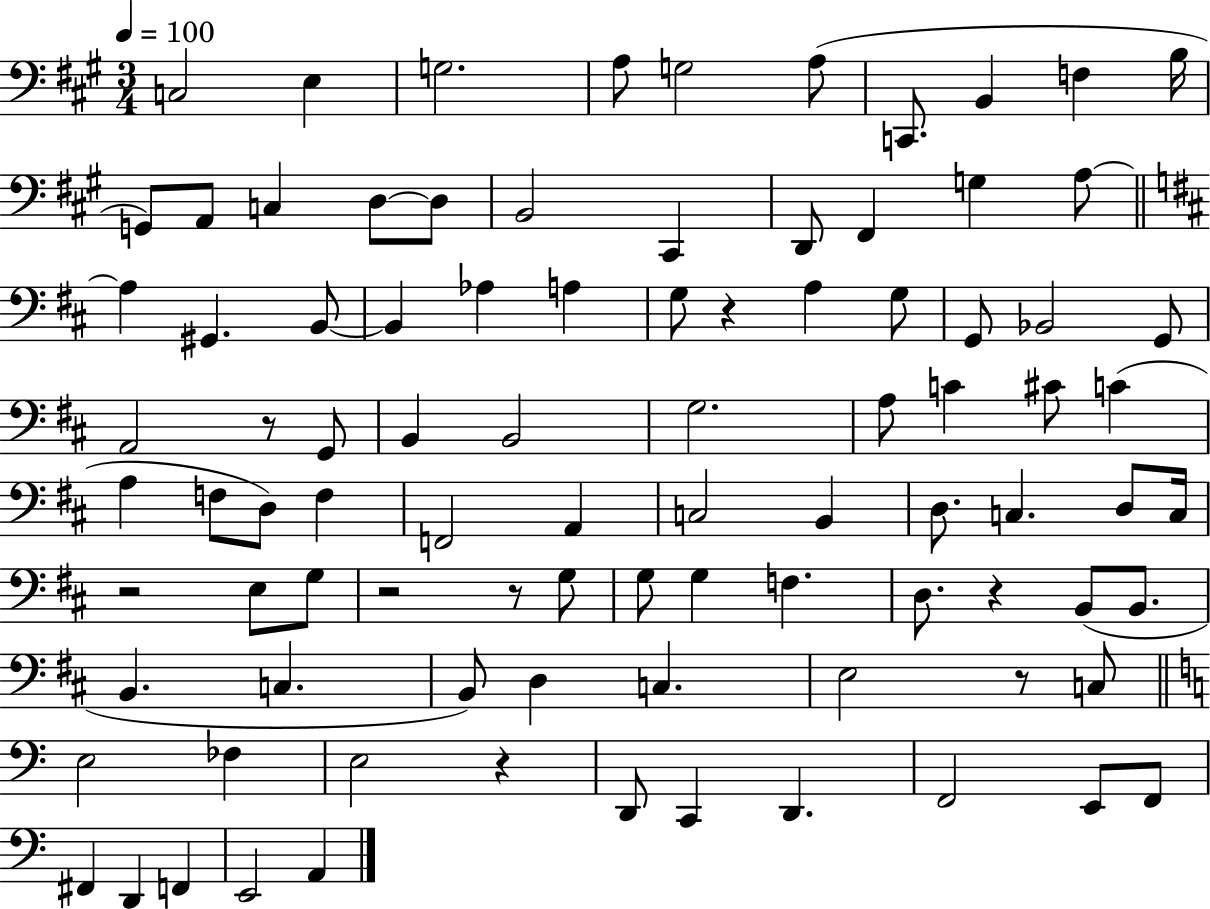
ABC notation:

X:1
T:
M:3/4
L:1/8
Q:1/4=100
K:A clef=bass
=C,4 E,2 | =G,6 | A, =G,4 (A, | =C,,3/2 B,,2 =F,2 B,/2 |
=G,,) A,, =C,2 D,- D, | B,,4 C,,2 | D,, F,,2 =G,2 A,- ||
K:D clef=bass
A,2 ^G,,3 B,,- | B,,2 _A,2 =A,2 | G, z2 A,2 G, | G,, _B,,4 G,, |
A,,4 z G,, | B,,2 B,,4 | G,6 | A, =C2 ^C (=C2 |
A,2 =F, D,) =F,2 | =F,,4 A,,2 | =C,4 B,,2 | D,3/2 =C,3 D, =C,/2 |
z4 E, G, | z4 z G, | G, G,2 =F,3 | D,3/2 z2 (B,, B,,3/2 |
B,,3 =C,3 | B,,) D,2 =C,3 | E,4 z =C, ||
K:C clef=bass
E,4 _F,2 | E,4 z2 | D,, C,,2 D,,3 | F,,4 E,, F,, |
^F,,2 D,,2 =F,,2 | E,,4 A,,2 |]